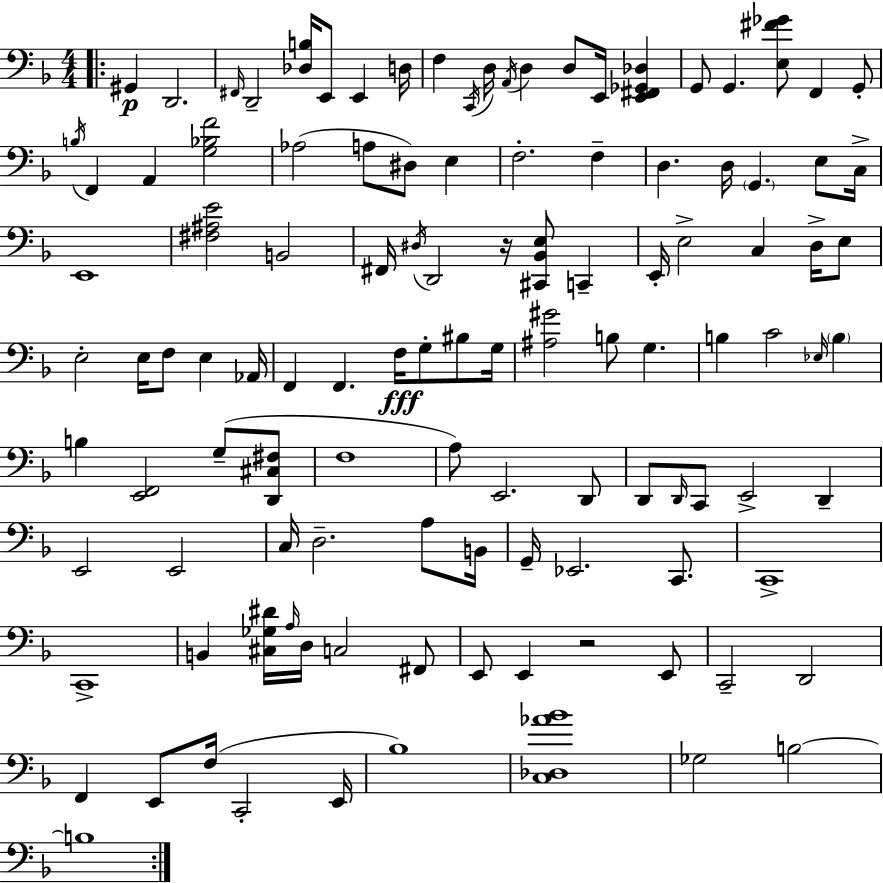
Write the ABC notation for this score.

X:1
T:
M:4/4
L:1/8
K:Dm clef=bass
|: !p!^G,,2 D,,6 | {^F,,/2} !tenuto!D,,4 [_D,=B,]/2 E,, E,,2 =D,/2 | F,2 {/C,,/2} D,/2 {/A,,/2} D,2 D, E,,/2 [E,,^F,,_G,,_D,]2 | G,, G,,3 [E,^F_G] =F,,2 .=G,, |
{/=B,/2} F,,2 A,,2 [G,_B,F]4 | (_A,4 =A, ^D,) E,2 | .F,6 !tenuto!F,2 | D,3 D,/2 G,,3 E, !accent!C,/2 |
E,,8 | [^F,^A,E]4 =B,,4 | ^F,,/2 {/^D,/2} =D,,4 z/2 [^C,,B,,E,] !tenuto!=C,,2 | .E,,/2 !accent!E,4 C,2 !accent!D,/2 E, |
.E,4 E,/2 F, E,2 _A,,/2 | F,,2 F,,3 !fff!F,/2 .G, ^B, G,/2 | [^A,^G]4 =B, =G,3 | =B,2 C4 {_E,/2} =B,2 |
=B,2 [E,,F,,]4 (!tenuto!G, [D,,^C,^F,] | F,8 | A,) E,,6 D,, | D,, {D,,/2} C,, !accent!E,,4 !tenuto!D,,2 |
E,,4 E,,4 | C,/2 !tenuto!D,6 A, =B,,/2 | !tenuto!G,,/2 _E,,6 C,,3/2 | !accent!C,,8 |
!accent!C,,8 | =B,,2 [^C,_G,^D]/2 {A,/2} =D,/2 =C,4 ^F,, | E,, E,,2 z4 E,, | !tenuto!C,,4 D,,4 |
F,,2 E,, (F,/2 .C,,4 E,,/2 | B,8) | [C,_D,_AB]8 | _G,4 =B,4- |
=B,8 :|